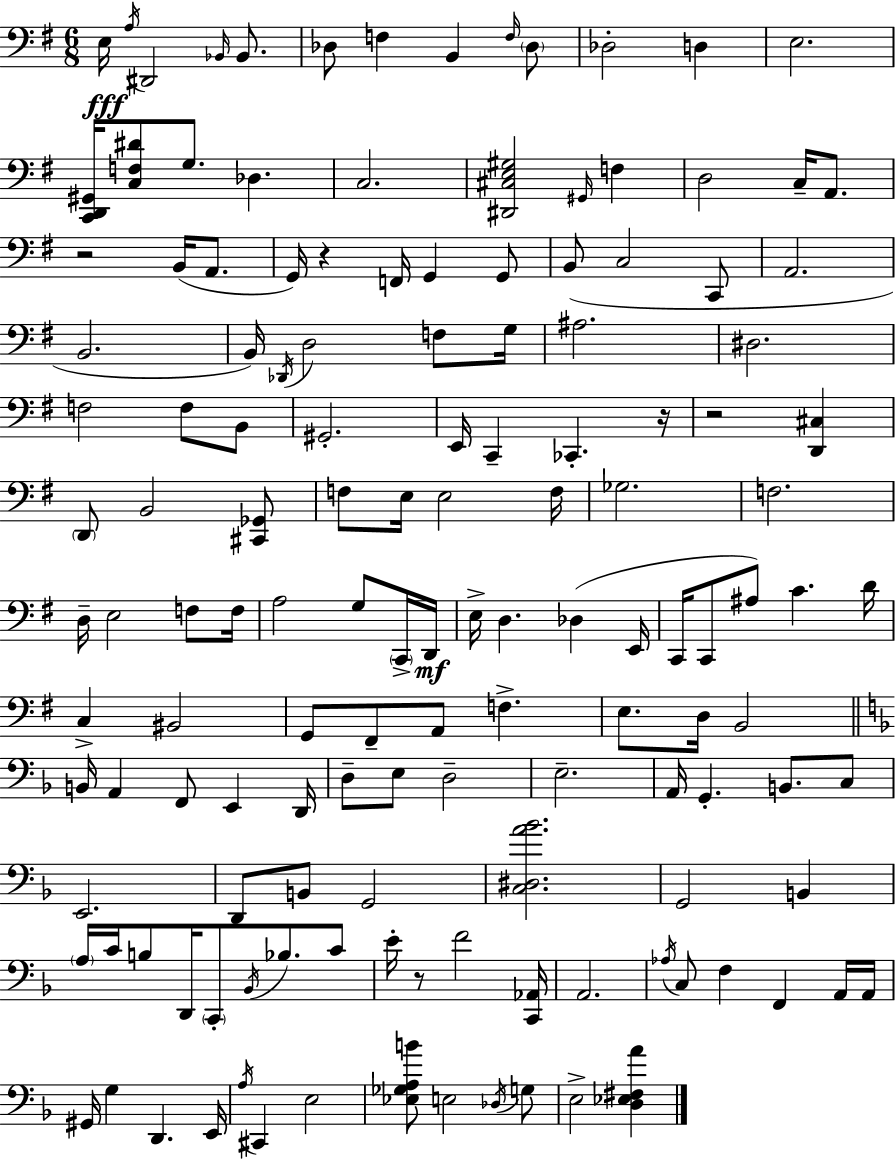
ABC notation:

X:1
T:
M:6/8
L:1/8
K:G clef=bass
!fff!E,/2 {/A,/2} ^D,,4 {_B,,/2} _B,,3/2 | _D, =F,2 B,,2 {=F,/2} _D, | ._D,4 =D,2 | E,6 |
[C,,D,,^G,,]/2 [C,=F,^D] =G,3/2 _D,3 | C,6 | [^D,,^C,E,^G,]4 {^G,,/2} =F,2 | D,4 !tenuto!C,/2 A,,3/2 |
z4 (B,,/2 A,,3/2 | G,,/2) z2 =F,,/2 G,,2 G,, | (B,, C,4 C,, | A,,6 |
B,,6 | B,,/2) {/_D,,/2} =D,4 =F, G,/2 | ^A,6 | ^D,6 |
=F,4 =F, B,, | .^G,,6 | E,,/2 !tenuto!C,,2 ._C,,3 z/2 | z4 [D,,^C,]2 |
D,, B,,4 [^C,,_G,,] | =F, E,/2 E,4 =F,/2 | _G,6 | =F,6 |
!tenuto!D,/2 E,4 =F, =F,/2 | A,4 G, !accent!C,,/2 !mf!D,,/2 | !accent!E,/2 D,3 (_D,2 E,,/2 | C,,/2 C,, ^A,) C3 D/2 |
!accent!C,2 ^B,,4 | G,, !tenuto!F,, A,, !accent!=F,3 | E,3/2 D,/2 B,,4 ||
K:F clef=bass
=B,,/2 A,,2 F,, E,,2 D,,/2 | !tenuto!D, E, !tenuto!D,4 | !tenuto!E,6 | A,,/2 .G,,3 =B,,3/2 C, |
E,,6 | D,, =B,, G,,4 | [C,^D,AB]6 | G,,4 =B,,2 |
A,/2 C/2 =B, D,,/2 .C,, {/_B,,/2} _B,3/2 C | .E/2 z F4 [C,,_A,,]/2 | A,,6 | {/_A,/2} C, F,2 F,,2 =A,,/2 =A,,/2 |
^G,,/2 =G,2 D,,3 E,,/2 | {/A,/2} ^C,,2 E,4 | [_E,_G,A,=B] =E,4 {/_D,/2} =G, | !accent!E,4 [D,_E,^F,A]2 |]